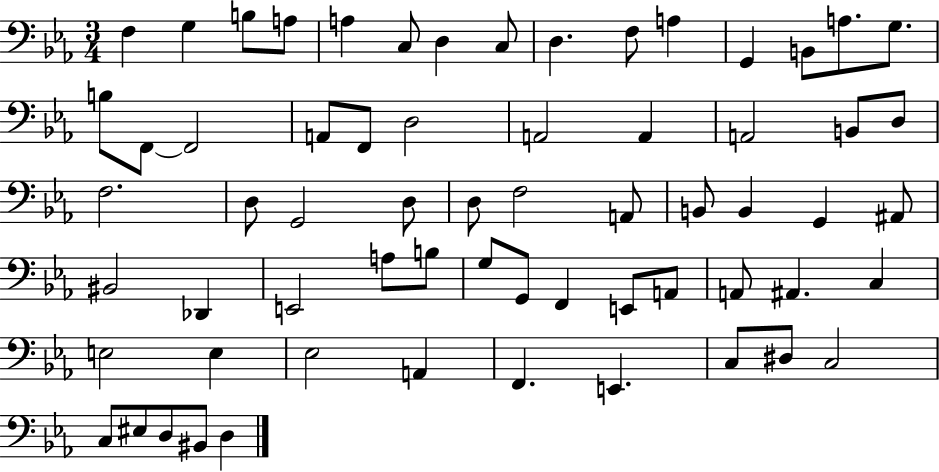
{
  \clef bass
  \numericTimeSignature
  \time 3/4
  \key ees \major
  f4 g4 b8 a8 | a4 c8 d4 c8 | d4. f8 a4 | g,4 b,8 a8. g8. | \break b8 f,8~ f,2 | a,8 f,8 d2 | a,2 a,4 | a,2 b,8 d8 | \break f2. | d8 g,2 d8 | d8 f2 a,8 | b,8 b,4 g,4 ais,8 | \break bis,2 des,4 | e,2 a8 b8 | g8 g,8 f,4 e,8 a,8 | a,8 ais,4. c4 | \break e2 e4 | ees2 a,4 | f,4. e,4. | c8 dis8 c2 | \break c8 eis8 d8 bis,8 d4 | \bar "|."
}